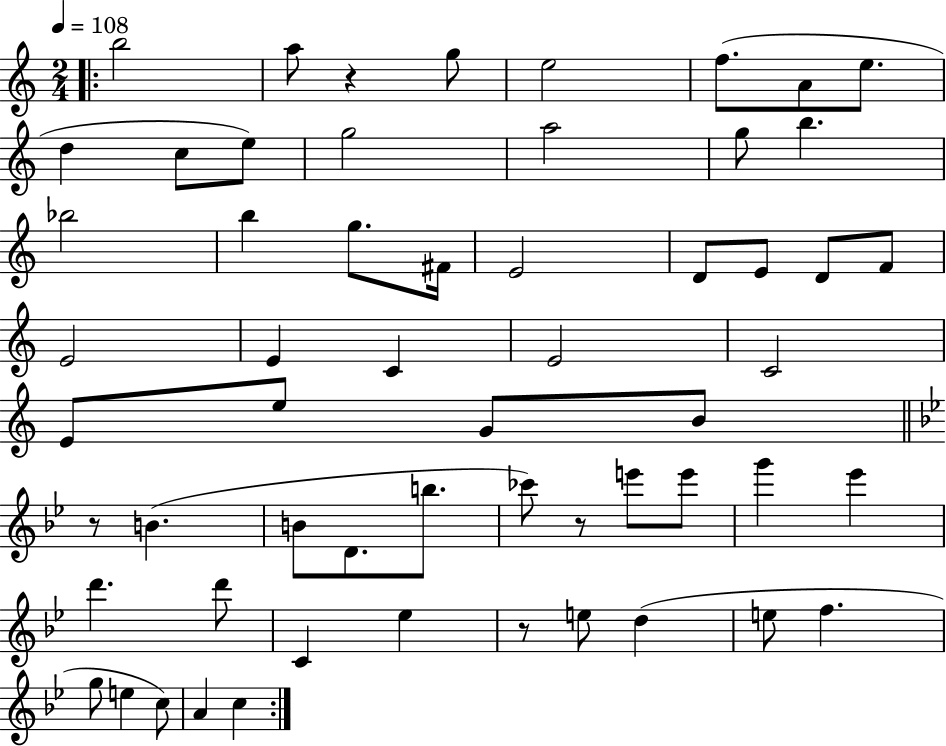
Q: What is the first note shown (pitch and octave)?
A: B5